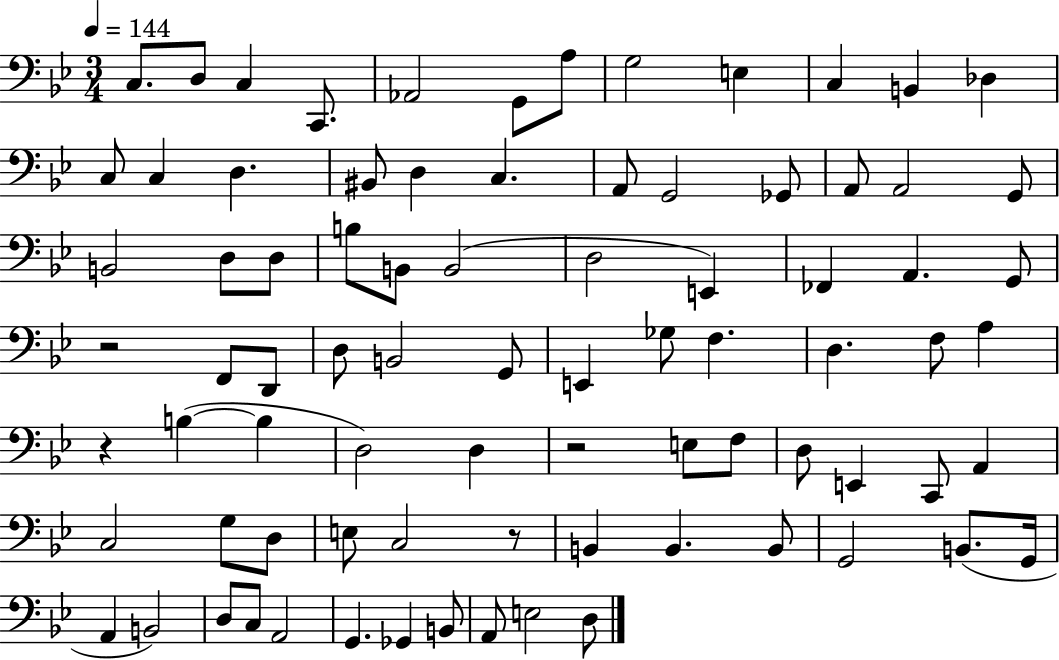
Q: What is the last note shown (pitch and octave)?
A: D3